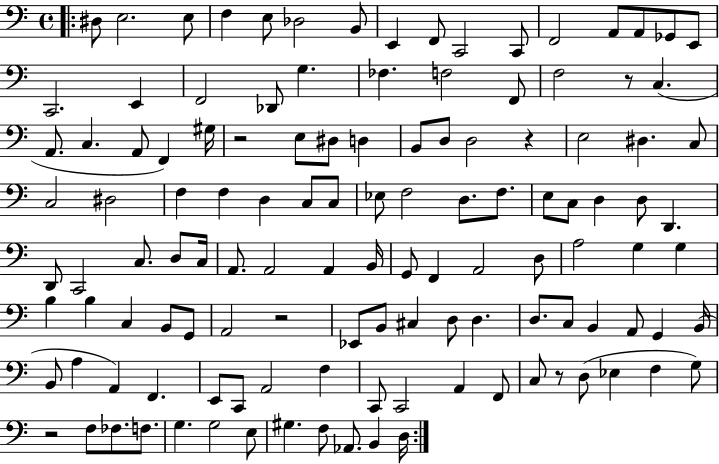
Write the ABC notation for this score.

X:1
T:
M:C
L:1/8
K:C clef=bass
|: ^D, E,6 E, | F,2 E, _D,4 B,, | E,,2 F,, C,,4 C,, | F,,4 A,, A,, _G,, E,, |
C,,6 E,,2 | F,,4 _D,, G,3 | _F,3 =F,4 =F,, | F,4 z (C,3 |
A,,3/2 C,3 A,, F,,2) ^G,/2 | z4 E, ^D, =D,2 | B,, D, D,4 z2 | E,4 ^D,3 C, |
C,4 ^D,4 | F,2 F,2 D,2 C, C, | _E, F,4 D,3/2 F,3/2 | E, C, D,2 D, D,,3 |
D,, C,,4 C,3/2 D, C,/2 | A,,3/2 A,,4 A,,2 B,,/2 | G,, F,,2 A,,4 D, | A,4 G,2 G,2 |
B,2 B,2 C,2 B,, G,, | A,,4 z4 | _E,, B,, ^C,2 D, D,3 | D,3/2 C, B,,2 A,, G,,2 (B,,/2 |
B,, A,2 A,,2) F,,3 | E,, C,, A,,4 F,2 | C,, C,,4 A,,2 F,, | C, z (D, _E,2 F,2 G,) |
z4 F, _F,3/2 =F,3/2 | G,3 G,4 E, | ^G,3 F, _A,,3/2 B,,2 D,/2 :|